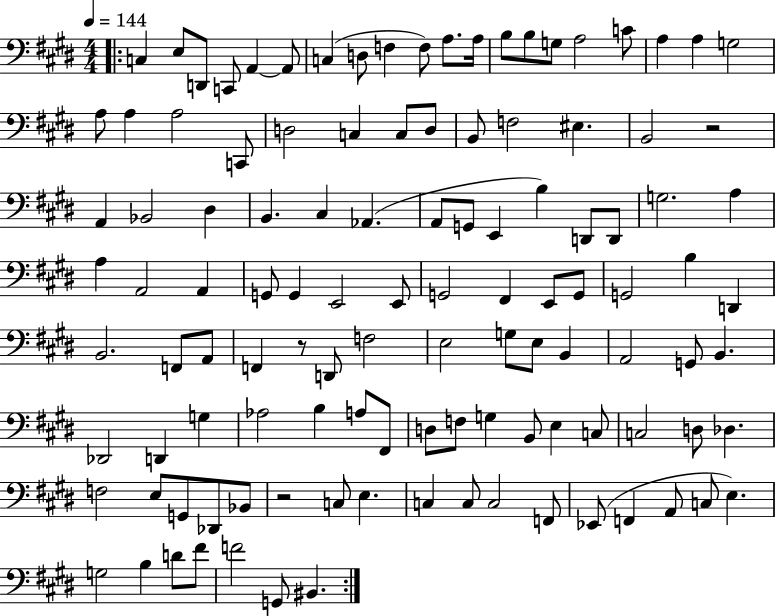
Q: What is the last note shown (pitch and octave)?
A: B#2